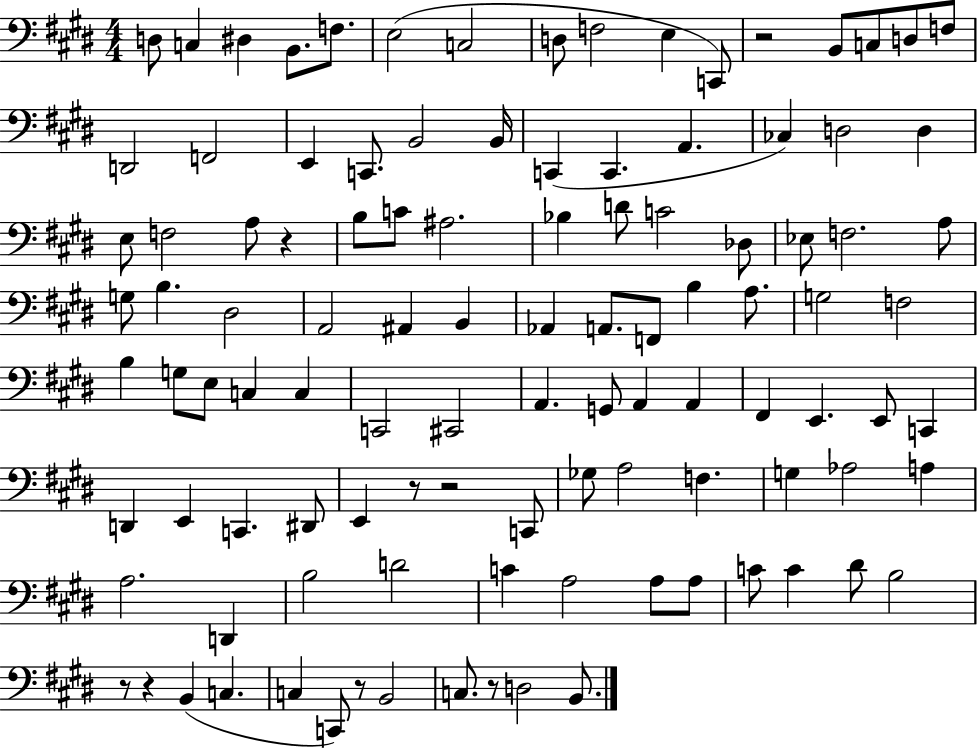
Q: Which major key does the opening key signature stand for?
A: E major